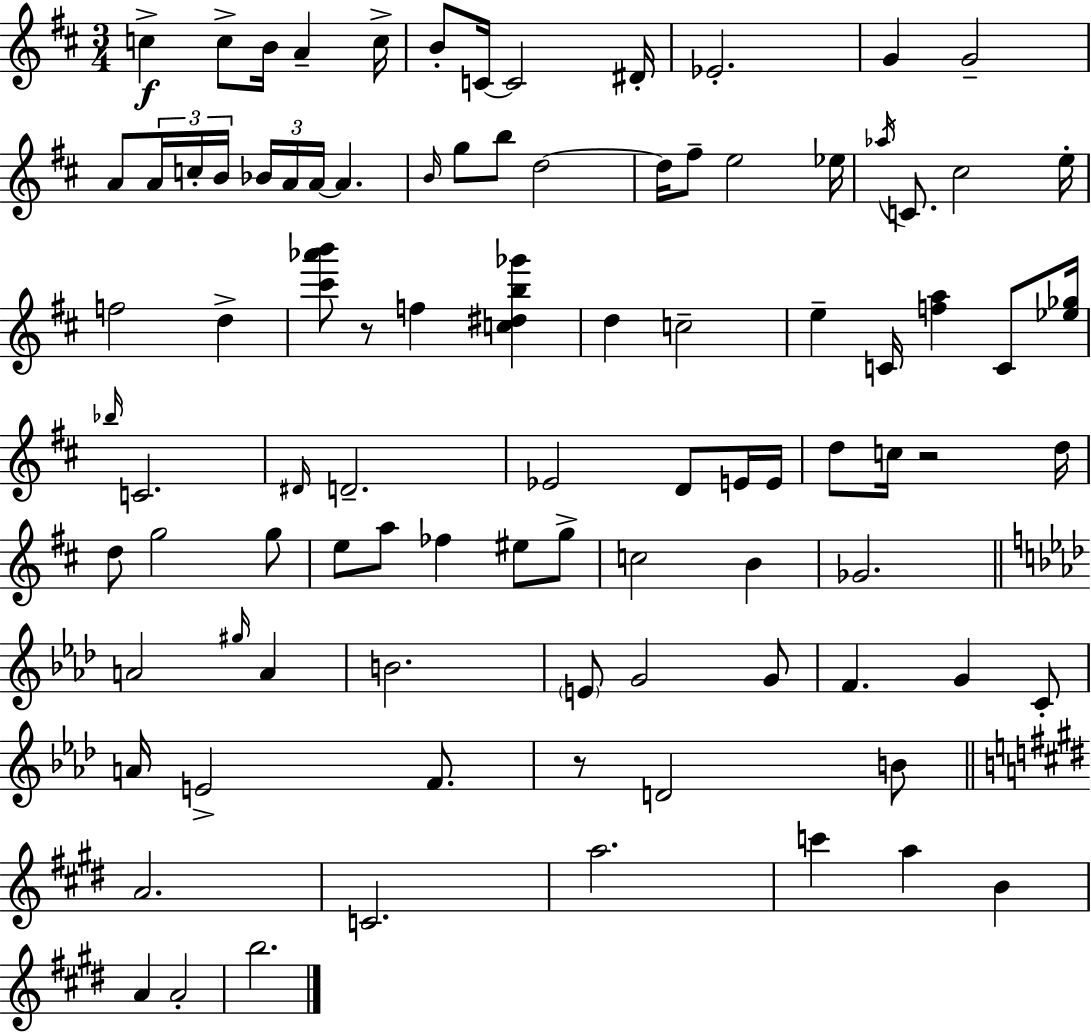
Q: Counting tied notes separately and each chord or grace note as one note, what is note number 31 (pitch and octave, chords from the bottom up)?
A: C#5